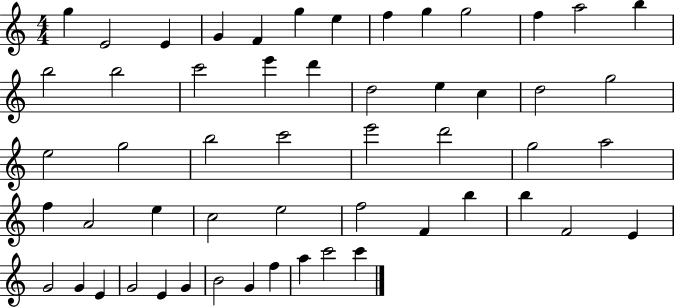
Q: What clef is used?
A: treble